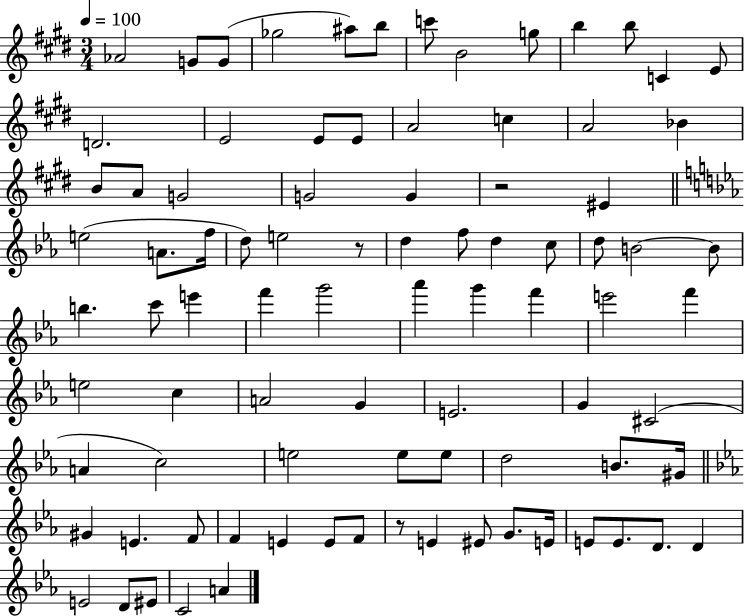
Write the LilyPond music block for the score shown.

{
  \clef treble
  \numericTimeSignature
  \time 3/4
  \key e \major
  \tempo 4 = 100
  aes'2 g'8 g'8( | ges''2 ais''8) b''8 | c'''8 b'2 g''8 | b''4 b''8 c'4 e'8 | \break d'2. | e'2 e'8 e'8 | a'2 c''4 | a'2 bes'4 | \break b'8 a'8 g'2 | g'2 g'4 | r2 eis'4 | \bar "||" \break \key c \minor e''2( a'8. f''16 | d''8) e''2 r8 | d''4 f''8 d''4 c''8 | d''8 b'2~ b'8 | \break b''4. c'''8 e'''4 | f'''4 g'''2 | aes'''4 g'''4 f'''4 | e'''2 f'''4 | \break e''2 c''4 | a'2 g'4 | e'2. | g'4 cis'2( | \break a'4 c''2) | e''2 e''8 e''8 | d''2 b'8. gis'16 | \bar "||" \break \key ees \major gis'4 e'4. f'8 | f'4 e'4 e'8 f'8 | r8 e'4 eis'8 g'8. e'16 | e'8 e'8. d'8. d'4 | \break e'2 d'8 eis'8 | c'2 a'4 | \bar "|."
}